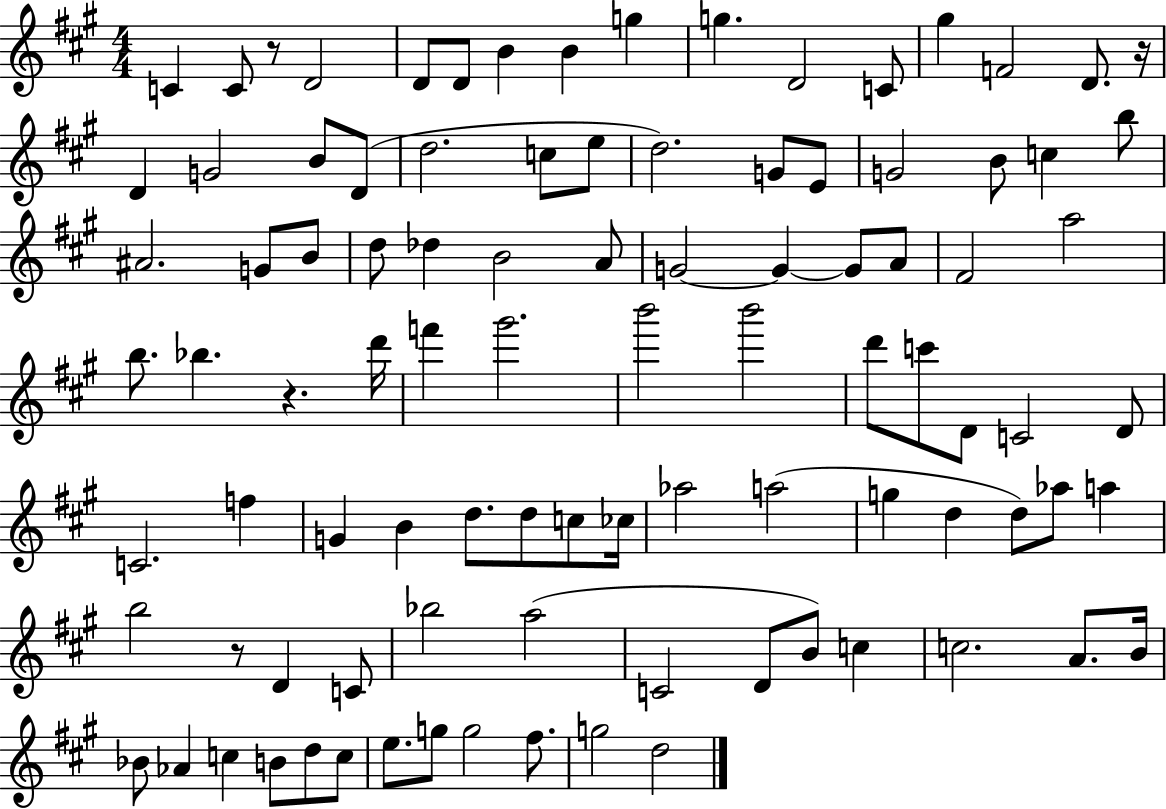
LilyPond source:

{
  \clef treble
  \numericTimeSignature
  \time 4/4
  \key a \major
  c'4 c'8 r8 d'2 | d'8 d'8 b'4 b'4 g''4 | g''4. d'2 c'8 | gis''4 f'2 d'8. r16 | \break d'4 g'2 b'8 d'8( | d''2. c''8 e''8 | d''2.) g'8 e'8 | g'2 b'8 c''4 b''8 | \break ais'2. g'8 b'8 | d''8 des''4 b'2 a'8 | g'2~ g'4~ g'8 a'8 | fis'2 a''2 | \break b''8. bes''4. r4. d'''16 | f'''4 gis'''2. | b'''2 b'''2 | d'''8 c'''8 d'8 c'2 d'8 | \break c'2. f''4 | g'4 b'4 d''8. d''8 c''8 ces''16 | aes''2 a''2( | g''4 d''4 d''8) aes''8 a''4 | \break b''2 r8 d'4 c'8 | bes''2 a''2( | c'2 d'8 b'8) c''4 | c''2. a'8. b'16 | \break bes'8 aes'4 c''4 b'8 d''8 c''8 | e''8. g''8 g''2 fis''8. | g''2 d''2 | \bar "|."
}